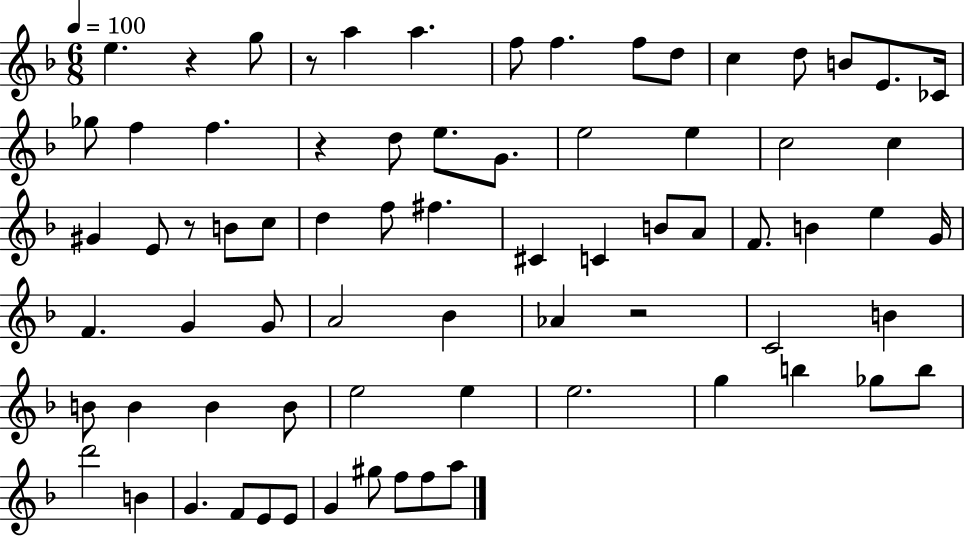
E5/q. R/q G5/e R/e A5/q A5/q. F5/e F5/q. F5/e D5/e C5/q D5/e B4/e E4/e. Cb4/s Gb5/e F5/q F5/q. R/q D5/e E5/e. G4/e. E5/h E5/q C5/h C5/q G#4/q E4/e R/e B4/e C5/e D5/q F5/e F#5/q. C#4/q C4/q B4/e A4/e F4/e. B4/q E5/q G4/s F4/q. G4/q G4/e A4/h Bb4/q Ab4/q R/h C4/h B4/q B4/e B4/q B4/q B4/e E5/h E5/q E5/h. G5/q B5/q Gb5/e B5/e D6/h B4/q G4/q. F4/e E4/e E4/e G4/q G#5/e F5/e F5/e A5/e